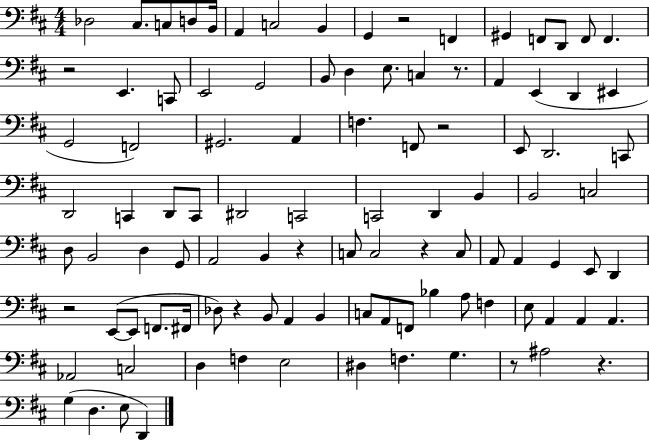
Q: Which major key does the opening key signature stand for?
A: D major